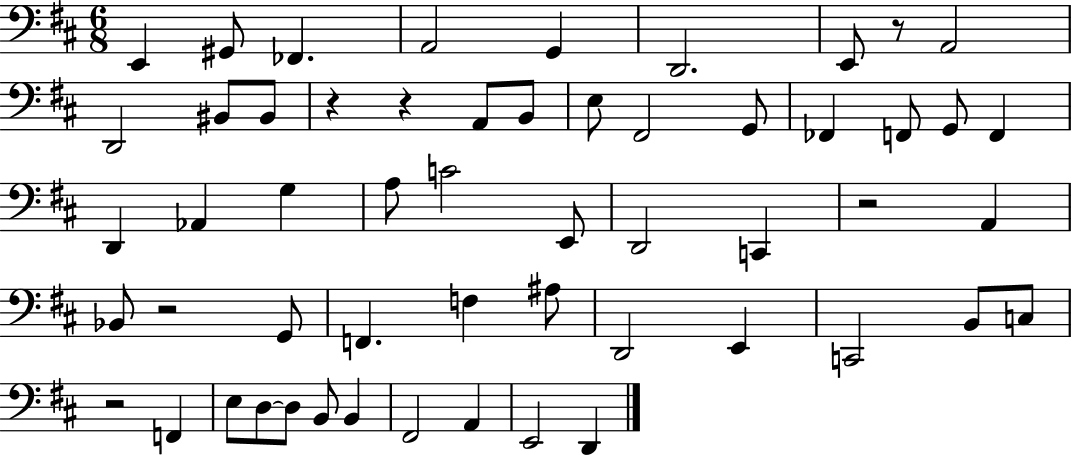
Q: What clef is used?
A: bass